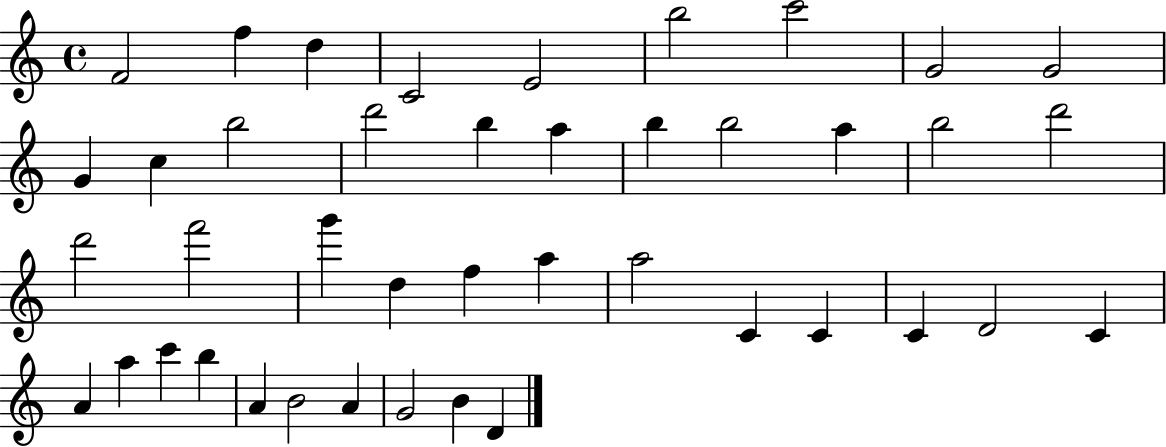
X:1
T:
M:C
L:1/8
K:C
F4 f2 d2 | C4 E4 | b4 c'4 | G4 G4 |
G2 c2 b4 | d'4 b2 a2 | b2 b4 a2 | b4 d'4 |
d'4 f'4 | g'2 d2 f2 a2 | a4 C2 C2 | C2 D4 C2 |
A2 a2 c'2 b2 | A2 B4 A2 | G4 B2 D2 |]